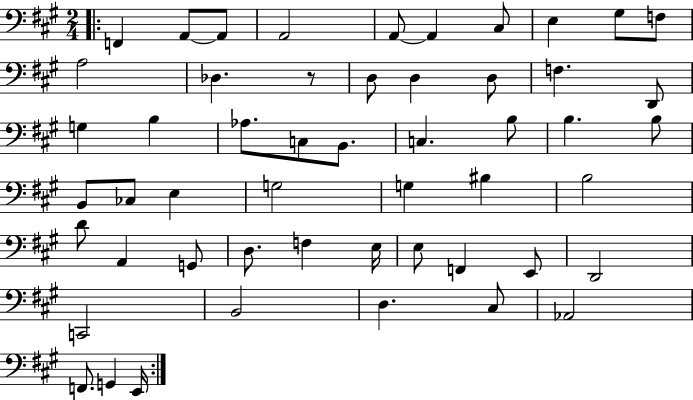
X:1
T:
M:2/4
L:1/8
K:A clef=bass
|: =F,,2 A,,- A,, | A,,4 | A,,- A,,2 C, | E,2 G, =F, |
A,4 | _D,3 z | D, D,2 D, | =F,3 D,, |
=G,2 B,2 | _A,3/2 =C, B,,3/2 | =C,3 B, | B,3 B, |
B,, _C, E,2 | =G,4 | =G,2 ^B,2 | B,4 |
D A,,2 =G,, | D,3/2 =F,2 E,/2 | E, =F,,2 E,, | D,,4 |
=C,,4 | B,,4 | D,3 C, | _A,,4 |
=F,,3/2 =G,,2 E,,/2 :|